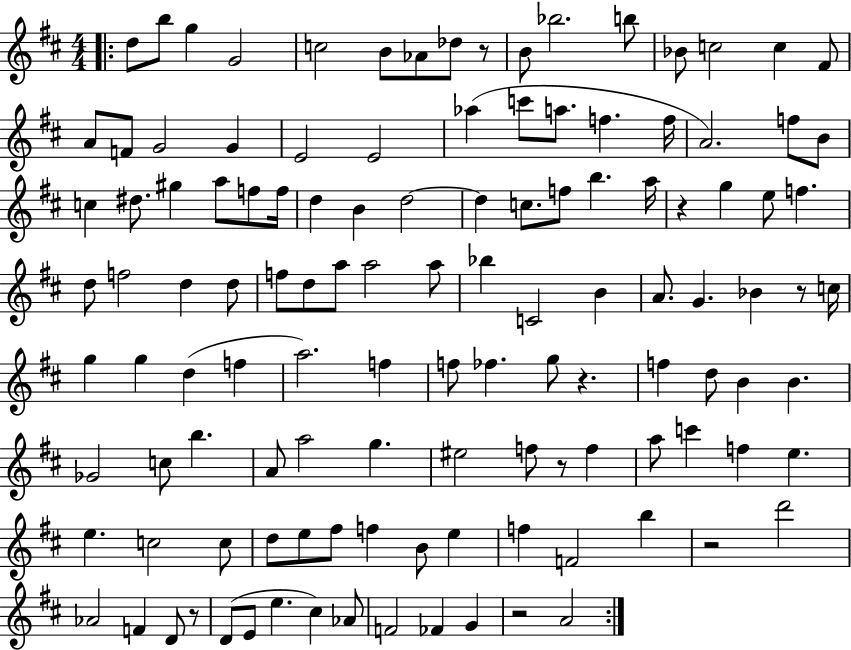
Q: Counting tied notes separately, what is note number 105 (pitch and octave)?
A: D4